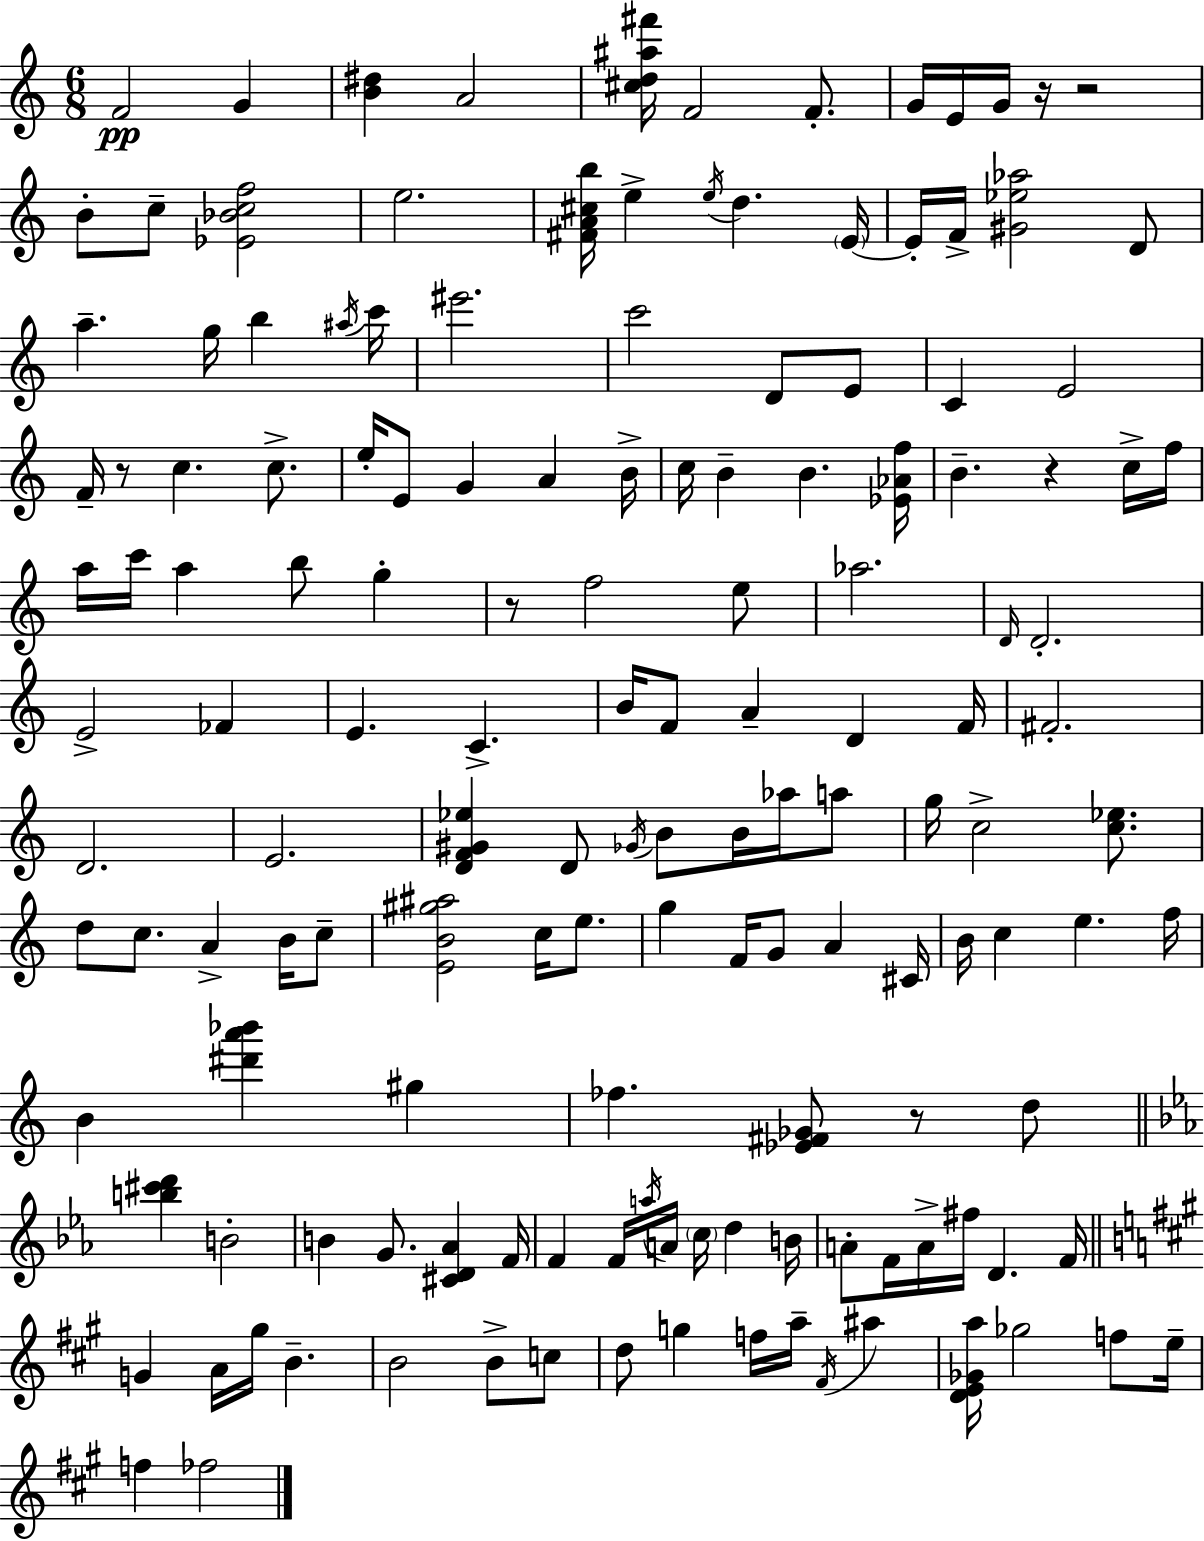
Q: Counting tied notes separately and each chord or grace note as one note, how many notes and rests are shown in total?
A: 148